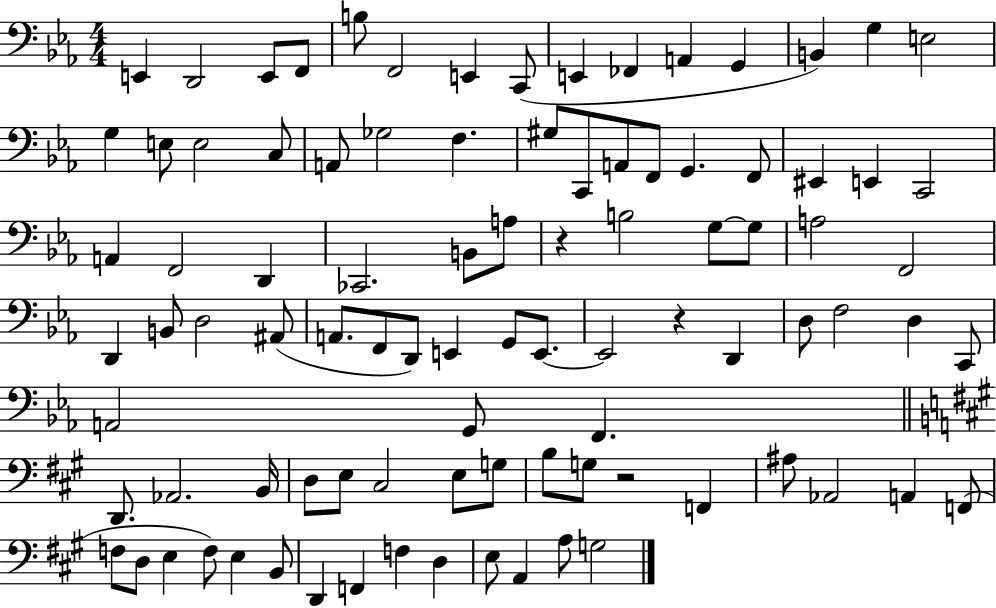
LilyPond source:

{
  \clef bass
  \numericTimeSignature
  \time 4/4
  \key ees \major
  e,4 d,2 e,8 f,8 | b8 f,2 e,4 c,8( | e,4 fes,4 a,4 g,4 | b,4) g4 e2 | \break g4 e8 e2 c8 | a,8 ges2 f4. | gis8 c,8 a,8 f,8 g,4. f,8 | eis,4 e,4 c,2 | \break a,4 f,2 d,4 | ces,2. b,8 a8 | r4 b2 g8~ g8 | a2 f,2 | \break d,4 b,8 d2 ais,8( | a,8. f,8 d,8) e,4 g,8 e,8.~ | e,2 r4 d,4 | d8 f2 d4 c,8 | \break a,2 g,8 f,4. | \bar "||" \break \key a \major d,8. aes,2. b,16 | d8 e8 cis2 e8 g8 | b8 g8 r2 f,4 | ais8 aes,2 a,4 f,8( | \break f8 d8 e4 f8) e4 b,8 | d,4 f,4 f4 d4 | e8 a,4 a8 g2 | \bar "|."
}